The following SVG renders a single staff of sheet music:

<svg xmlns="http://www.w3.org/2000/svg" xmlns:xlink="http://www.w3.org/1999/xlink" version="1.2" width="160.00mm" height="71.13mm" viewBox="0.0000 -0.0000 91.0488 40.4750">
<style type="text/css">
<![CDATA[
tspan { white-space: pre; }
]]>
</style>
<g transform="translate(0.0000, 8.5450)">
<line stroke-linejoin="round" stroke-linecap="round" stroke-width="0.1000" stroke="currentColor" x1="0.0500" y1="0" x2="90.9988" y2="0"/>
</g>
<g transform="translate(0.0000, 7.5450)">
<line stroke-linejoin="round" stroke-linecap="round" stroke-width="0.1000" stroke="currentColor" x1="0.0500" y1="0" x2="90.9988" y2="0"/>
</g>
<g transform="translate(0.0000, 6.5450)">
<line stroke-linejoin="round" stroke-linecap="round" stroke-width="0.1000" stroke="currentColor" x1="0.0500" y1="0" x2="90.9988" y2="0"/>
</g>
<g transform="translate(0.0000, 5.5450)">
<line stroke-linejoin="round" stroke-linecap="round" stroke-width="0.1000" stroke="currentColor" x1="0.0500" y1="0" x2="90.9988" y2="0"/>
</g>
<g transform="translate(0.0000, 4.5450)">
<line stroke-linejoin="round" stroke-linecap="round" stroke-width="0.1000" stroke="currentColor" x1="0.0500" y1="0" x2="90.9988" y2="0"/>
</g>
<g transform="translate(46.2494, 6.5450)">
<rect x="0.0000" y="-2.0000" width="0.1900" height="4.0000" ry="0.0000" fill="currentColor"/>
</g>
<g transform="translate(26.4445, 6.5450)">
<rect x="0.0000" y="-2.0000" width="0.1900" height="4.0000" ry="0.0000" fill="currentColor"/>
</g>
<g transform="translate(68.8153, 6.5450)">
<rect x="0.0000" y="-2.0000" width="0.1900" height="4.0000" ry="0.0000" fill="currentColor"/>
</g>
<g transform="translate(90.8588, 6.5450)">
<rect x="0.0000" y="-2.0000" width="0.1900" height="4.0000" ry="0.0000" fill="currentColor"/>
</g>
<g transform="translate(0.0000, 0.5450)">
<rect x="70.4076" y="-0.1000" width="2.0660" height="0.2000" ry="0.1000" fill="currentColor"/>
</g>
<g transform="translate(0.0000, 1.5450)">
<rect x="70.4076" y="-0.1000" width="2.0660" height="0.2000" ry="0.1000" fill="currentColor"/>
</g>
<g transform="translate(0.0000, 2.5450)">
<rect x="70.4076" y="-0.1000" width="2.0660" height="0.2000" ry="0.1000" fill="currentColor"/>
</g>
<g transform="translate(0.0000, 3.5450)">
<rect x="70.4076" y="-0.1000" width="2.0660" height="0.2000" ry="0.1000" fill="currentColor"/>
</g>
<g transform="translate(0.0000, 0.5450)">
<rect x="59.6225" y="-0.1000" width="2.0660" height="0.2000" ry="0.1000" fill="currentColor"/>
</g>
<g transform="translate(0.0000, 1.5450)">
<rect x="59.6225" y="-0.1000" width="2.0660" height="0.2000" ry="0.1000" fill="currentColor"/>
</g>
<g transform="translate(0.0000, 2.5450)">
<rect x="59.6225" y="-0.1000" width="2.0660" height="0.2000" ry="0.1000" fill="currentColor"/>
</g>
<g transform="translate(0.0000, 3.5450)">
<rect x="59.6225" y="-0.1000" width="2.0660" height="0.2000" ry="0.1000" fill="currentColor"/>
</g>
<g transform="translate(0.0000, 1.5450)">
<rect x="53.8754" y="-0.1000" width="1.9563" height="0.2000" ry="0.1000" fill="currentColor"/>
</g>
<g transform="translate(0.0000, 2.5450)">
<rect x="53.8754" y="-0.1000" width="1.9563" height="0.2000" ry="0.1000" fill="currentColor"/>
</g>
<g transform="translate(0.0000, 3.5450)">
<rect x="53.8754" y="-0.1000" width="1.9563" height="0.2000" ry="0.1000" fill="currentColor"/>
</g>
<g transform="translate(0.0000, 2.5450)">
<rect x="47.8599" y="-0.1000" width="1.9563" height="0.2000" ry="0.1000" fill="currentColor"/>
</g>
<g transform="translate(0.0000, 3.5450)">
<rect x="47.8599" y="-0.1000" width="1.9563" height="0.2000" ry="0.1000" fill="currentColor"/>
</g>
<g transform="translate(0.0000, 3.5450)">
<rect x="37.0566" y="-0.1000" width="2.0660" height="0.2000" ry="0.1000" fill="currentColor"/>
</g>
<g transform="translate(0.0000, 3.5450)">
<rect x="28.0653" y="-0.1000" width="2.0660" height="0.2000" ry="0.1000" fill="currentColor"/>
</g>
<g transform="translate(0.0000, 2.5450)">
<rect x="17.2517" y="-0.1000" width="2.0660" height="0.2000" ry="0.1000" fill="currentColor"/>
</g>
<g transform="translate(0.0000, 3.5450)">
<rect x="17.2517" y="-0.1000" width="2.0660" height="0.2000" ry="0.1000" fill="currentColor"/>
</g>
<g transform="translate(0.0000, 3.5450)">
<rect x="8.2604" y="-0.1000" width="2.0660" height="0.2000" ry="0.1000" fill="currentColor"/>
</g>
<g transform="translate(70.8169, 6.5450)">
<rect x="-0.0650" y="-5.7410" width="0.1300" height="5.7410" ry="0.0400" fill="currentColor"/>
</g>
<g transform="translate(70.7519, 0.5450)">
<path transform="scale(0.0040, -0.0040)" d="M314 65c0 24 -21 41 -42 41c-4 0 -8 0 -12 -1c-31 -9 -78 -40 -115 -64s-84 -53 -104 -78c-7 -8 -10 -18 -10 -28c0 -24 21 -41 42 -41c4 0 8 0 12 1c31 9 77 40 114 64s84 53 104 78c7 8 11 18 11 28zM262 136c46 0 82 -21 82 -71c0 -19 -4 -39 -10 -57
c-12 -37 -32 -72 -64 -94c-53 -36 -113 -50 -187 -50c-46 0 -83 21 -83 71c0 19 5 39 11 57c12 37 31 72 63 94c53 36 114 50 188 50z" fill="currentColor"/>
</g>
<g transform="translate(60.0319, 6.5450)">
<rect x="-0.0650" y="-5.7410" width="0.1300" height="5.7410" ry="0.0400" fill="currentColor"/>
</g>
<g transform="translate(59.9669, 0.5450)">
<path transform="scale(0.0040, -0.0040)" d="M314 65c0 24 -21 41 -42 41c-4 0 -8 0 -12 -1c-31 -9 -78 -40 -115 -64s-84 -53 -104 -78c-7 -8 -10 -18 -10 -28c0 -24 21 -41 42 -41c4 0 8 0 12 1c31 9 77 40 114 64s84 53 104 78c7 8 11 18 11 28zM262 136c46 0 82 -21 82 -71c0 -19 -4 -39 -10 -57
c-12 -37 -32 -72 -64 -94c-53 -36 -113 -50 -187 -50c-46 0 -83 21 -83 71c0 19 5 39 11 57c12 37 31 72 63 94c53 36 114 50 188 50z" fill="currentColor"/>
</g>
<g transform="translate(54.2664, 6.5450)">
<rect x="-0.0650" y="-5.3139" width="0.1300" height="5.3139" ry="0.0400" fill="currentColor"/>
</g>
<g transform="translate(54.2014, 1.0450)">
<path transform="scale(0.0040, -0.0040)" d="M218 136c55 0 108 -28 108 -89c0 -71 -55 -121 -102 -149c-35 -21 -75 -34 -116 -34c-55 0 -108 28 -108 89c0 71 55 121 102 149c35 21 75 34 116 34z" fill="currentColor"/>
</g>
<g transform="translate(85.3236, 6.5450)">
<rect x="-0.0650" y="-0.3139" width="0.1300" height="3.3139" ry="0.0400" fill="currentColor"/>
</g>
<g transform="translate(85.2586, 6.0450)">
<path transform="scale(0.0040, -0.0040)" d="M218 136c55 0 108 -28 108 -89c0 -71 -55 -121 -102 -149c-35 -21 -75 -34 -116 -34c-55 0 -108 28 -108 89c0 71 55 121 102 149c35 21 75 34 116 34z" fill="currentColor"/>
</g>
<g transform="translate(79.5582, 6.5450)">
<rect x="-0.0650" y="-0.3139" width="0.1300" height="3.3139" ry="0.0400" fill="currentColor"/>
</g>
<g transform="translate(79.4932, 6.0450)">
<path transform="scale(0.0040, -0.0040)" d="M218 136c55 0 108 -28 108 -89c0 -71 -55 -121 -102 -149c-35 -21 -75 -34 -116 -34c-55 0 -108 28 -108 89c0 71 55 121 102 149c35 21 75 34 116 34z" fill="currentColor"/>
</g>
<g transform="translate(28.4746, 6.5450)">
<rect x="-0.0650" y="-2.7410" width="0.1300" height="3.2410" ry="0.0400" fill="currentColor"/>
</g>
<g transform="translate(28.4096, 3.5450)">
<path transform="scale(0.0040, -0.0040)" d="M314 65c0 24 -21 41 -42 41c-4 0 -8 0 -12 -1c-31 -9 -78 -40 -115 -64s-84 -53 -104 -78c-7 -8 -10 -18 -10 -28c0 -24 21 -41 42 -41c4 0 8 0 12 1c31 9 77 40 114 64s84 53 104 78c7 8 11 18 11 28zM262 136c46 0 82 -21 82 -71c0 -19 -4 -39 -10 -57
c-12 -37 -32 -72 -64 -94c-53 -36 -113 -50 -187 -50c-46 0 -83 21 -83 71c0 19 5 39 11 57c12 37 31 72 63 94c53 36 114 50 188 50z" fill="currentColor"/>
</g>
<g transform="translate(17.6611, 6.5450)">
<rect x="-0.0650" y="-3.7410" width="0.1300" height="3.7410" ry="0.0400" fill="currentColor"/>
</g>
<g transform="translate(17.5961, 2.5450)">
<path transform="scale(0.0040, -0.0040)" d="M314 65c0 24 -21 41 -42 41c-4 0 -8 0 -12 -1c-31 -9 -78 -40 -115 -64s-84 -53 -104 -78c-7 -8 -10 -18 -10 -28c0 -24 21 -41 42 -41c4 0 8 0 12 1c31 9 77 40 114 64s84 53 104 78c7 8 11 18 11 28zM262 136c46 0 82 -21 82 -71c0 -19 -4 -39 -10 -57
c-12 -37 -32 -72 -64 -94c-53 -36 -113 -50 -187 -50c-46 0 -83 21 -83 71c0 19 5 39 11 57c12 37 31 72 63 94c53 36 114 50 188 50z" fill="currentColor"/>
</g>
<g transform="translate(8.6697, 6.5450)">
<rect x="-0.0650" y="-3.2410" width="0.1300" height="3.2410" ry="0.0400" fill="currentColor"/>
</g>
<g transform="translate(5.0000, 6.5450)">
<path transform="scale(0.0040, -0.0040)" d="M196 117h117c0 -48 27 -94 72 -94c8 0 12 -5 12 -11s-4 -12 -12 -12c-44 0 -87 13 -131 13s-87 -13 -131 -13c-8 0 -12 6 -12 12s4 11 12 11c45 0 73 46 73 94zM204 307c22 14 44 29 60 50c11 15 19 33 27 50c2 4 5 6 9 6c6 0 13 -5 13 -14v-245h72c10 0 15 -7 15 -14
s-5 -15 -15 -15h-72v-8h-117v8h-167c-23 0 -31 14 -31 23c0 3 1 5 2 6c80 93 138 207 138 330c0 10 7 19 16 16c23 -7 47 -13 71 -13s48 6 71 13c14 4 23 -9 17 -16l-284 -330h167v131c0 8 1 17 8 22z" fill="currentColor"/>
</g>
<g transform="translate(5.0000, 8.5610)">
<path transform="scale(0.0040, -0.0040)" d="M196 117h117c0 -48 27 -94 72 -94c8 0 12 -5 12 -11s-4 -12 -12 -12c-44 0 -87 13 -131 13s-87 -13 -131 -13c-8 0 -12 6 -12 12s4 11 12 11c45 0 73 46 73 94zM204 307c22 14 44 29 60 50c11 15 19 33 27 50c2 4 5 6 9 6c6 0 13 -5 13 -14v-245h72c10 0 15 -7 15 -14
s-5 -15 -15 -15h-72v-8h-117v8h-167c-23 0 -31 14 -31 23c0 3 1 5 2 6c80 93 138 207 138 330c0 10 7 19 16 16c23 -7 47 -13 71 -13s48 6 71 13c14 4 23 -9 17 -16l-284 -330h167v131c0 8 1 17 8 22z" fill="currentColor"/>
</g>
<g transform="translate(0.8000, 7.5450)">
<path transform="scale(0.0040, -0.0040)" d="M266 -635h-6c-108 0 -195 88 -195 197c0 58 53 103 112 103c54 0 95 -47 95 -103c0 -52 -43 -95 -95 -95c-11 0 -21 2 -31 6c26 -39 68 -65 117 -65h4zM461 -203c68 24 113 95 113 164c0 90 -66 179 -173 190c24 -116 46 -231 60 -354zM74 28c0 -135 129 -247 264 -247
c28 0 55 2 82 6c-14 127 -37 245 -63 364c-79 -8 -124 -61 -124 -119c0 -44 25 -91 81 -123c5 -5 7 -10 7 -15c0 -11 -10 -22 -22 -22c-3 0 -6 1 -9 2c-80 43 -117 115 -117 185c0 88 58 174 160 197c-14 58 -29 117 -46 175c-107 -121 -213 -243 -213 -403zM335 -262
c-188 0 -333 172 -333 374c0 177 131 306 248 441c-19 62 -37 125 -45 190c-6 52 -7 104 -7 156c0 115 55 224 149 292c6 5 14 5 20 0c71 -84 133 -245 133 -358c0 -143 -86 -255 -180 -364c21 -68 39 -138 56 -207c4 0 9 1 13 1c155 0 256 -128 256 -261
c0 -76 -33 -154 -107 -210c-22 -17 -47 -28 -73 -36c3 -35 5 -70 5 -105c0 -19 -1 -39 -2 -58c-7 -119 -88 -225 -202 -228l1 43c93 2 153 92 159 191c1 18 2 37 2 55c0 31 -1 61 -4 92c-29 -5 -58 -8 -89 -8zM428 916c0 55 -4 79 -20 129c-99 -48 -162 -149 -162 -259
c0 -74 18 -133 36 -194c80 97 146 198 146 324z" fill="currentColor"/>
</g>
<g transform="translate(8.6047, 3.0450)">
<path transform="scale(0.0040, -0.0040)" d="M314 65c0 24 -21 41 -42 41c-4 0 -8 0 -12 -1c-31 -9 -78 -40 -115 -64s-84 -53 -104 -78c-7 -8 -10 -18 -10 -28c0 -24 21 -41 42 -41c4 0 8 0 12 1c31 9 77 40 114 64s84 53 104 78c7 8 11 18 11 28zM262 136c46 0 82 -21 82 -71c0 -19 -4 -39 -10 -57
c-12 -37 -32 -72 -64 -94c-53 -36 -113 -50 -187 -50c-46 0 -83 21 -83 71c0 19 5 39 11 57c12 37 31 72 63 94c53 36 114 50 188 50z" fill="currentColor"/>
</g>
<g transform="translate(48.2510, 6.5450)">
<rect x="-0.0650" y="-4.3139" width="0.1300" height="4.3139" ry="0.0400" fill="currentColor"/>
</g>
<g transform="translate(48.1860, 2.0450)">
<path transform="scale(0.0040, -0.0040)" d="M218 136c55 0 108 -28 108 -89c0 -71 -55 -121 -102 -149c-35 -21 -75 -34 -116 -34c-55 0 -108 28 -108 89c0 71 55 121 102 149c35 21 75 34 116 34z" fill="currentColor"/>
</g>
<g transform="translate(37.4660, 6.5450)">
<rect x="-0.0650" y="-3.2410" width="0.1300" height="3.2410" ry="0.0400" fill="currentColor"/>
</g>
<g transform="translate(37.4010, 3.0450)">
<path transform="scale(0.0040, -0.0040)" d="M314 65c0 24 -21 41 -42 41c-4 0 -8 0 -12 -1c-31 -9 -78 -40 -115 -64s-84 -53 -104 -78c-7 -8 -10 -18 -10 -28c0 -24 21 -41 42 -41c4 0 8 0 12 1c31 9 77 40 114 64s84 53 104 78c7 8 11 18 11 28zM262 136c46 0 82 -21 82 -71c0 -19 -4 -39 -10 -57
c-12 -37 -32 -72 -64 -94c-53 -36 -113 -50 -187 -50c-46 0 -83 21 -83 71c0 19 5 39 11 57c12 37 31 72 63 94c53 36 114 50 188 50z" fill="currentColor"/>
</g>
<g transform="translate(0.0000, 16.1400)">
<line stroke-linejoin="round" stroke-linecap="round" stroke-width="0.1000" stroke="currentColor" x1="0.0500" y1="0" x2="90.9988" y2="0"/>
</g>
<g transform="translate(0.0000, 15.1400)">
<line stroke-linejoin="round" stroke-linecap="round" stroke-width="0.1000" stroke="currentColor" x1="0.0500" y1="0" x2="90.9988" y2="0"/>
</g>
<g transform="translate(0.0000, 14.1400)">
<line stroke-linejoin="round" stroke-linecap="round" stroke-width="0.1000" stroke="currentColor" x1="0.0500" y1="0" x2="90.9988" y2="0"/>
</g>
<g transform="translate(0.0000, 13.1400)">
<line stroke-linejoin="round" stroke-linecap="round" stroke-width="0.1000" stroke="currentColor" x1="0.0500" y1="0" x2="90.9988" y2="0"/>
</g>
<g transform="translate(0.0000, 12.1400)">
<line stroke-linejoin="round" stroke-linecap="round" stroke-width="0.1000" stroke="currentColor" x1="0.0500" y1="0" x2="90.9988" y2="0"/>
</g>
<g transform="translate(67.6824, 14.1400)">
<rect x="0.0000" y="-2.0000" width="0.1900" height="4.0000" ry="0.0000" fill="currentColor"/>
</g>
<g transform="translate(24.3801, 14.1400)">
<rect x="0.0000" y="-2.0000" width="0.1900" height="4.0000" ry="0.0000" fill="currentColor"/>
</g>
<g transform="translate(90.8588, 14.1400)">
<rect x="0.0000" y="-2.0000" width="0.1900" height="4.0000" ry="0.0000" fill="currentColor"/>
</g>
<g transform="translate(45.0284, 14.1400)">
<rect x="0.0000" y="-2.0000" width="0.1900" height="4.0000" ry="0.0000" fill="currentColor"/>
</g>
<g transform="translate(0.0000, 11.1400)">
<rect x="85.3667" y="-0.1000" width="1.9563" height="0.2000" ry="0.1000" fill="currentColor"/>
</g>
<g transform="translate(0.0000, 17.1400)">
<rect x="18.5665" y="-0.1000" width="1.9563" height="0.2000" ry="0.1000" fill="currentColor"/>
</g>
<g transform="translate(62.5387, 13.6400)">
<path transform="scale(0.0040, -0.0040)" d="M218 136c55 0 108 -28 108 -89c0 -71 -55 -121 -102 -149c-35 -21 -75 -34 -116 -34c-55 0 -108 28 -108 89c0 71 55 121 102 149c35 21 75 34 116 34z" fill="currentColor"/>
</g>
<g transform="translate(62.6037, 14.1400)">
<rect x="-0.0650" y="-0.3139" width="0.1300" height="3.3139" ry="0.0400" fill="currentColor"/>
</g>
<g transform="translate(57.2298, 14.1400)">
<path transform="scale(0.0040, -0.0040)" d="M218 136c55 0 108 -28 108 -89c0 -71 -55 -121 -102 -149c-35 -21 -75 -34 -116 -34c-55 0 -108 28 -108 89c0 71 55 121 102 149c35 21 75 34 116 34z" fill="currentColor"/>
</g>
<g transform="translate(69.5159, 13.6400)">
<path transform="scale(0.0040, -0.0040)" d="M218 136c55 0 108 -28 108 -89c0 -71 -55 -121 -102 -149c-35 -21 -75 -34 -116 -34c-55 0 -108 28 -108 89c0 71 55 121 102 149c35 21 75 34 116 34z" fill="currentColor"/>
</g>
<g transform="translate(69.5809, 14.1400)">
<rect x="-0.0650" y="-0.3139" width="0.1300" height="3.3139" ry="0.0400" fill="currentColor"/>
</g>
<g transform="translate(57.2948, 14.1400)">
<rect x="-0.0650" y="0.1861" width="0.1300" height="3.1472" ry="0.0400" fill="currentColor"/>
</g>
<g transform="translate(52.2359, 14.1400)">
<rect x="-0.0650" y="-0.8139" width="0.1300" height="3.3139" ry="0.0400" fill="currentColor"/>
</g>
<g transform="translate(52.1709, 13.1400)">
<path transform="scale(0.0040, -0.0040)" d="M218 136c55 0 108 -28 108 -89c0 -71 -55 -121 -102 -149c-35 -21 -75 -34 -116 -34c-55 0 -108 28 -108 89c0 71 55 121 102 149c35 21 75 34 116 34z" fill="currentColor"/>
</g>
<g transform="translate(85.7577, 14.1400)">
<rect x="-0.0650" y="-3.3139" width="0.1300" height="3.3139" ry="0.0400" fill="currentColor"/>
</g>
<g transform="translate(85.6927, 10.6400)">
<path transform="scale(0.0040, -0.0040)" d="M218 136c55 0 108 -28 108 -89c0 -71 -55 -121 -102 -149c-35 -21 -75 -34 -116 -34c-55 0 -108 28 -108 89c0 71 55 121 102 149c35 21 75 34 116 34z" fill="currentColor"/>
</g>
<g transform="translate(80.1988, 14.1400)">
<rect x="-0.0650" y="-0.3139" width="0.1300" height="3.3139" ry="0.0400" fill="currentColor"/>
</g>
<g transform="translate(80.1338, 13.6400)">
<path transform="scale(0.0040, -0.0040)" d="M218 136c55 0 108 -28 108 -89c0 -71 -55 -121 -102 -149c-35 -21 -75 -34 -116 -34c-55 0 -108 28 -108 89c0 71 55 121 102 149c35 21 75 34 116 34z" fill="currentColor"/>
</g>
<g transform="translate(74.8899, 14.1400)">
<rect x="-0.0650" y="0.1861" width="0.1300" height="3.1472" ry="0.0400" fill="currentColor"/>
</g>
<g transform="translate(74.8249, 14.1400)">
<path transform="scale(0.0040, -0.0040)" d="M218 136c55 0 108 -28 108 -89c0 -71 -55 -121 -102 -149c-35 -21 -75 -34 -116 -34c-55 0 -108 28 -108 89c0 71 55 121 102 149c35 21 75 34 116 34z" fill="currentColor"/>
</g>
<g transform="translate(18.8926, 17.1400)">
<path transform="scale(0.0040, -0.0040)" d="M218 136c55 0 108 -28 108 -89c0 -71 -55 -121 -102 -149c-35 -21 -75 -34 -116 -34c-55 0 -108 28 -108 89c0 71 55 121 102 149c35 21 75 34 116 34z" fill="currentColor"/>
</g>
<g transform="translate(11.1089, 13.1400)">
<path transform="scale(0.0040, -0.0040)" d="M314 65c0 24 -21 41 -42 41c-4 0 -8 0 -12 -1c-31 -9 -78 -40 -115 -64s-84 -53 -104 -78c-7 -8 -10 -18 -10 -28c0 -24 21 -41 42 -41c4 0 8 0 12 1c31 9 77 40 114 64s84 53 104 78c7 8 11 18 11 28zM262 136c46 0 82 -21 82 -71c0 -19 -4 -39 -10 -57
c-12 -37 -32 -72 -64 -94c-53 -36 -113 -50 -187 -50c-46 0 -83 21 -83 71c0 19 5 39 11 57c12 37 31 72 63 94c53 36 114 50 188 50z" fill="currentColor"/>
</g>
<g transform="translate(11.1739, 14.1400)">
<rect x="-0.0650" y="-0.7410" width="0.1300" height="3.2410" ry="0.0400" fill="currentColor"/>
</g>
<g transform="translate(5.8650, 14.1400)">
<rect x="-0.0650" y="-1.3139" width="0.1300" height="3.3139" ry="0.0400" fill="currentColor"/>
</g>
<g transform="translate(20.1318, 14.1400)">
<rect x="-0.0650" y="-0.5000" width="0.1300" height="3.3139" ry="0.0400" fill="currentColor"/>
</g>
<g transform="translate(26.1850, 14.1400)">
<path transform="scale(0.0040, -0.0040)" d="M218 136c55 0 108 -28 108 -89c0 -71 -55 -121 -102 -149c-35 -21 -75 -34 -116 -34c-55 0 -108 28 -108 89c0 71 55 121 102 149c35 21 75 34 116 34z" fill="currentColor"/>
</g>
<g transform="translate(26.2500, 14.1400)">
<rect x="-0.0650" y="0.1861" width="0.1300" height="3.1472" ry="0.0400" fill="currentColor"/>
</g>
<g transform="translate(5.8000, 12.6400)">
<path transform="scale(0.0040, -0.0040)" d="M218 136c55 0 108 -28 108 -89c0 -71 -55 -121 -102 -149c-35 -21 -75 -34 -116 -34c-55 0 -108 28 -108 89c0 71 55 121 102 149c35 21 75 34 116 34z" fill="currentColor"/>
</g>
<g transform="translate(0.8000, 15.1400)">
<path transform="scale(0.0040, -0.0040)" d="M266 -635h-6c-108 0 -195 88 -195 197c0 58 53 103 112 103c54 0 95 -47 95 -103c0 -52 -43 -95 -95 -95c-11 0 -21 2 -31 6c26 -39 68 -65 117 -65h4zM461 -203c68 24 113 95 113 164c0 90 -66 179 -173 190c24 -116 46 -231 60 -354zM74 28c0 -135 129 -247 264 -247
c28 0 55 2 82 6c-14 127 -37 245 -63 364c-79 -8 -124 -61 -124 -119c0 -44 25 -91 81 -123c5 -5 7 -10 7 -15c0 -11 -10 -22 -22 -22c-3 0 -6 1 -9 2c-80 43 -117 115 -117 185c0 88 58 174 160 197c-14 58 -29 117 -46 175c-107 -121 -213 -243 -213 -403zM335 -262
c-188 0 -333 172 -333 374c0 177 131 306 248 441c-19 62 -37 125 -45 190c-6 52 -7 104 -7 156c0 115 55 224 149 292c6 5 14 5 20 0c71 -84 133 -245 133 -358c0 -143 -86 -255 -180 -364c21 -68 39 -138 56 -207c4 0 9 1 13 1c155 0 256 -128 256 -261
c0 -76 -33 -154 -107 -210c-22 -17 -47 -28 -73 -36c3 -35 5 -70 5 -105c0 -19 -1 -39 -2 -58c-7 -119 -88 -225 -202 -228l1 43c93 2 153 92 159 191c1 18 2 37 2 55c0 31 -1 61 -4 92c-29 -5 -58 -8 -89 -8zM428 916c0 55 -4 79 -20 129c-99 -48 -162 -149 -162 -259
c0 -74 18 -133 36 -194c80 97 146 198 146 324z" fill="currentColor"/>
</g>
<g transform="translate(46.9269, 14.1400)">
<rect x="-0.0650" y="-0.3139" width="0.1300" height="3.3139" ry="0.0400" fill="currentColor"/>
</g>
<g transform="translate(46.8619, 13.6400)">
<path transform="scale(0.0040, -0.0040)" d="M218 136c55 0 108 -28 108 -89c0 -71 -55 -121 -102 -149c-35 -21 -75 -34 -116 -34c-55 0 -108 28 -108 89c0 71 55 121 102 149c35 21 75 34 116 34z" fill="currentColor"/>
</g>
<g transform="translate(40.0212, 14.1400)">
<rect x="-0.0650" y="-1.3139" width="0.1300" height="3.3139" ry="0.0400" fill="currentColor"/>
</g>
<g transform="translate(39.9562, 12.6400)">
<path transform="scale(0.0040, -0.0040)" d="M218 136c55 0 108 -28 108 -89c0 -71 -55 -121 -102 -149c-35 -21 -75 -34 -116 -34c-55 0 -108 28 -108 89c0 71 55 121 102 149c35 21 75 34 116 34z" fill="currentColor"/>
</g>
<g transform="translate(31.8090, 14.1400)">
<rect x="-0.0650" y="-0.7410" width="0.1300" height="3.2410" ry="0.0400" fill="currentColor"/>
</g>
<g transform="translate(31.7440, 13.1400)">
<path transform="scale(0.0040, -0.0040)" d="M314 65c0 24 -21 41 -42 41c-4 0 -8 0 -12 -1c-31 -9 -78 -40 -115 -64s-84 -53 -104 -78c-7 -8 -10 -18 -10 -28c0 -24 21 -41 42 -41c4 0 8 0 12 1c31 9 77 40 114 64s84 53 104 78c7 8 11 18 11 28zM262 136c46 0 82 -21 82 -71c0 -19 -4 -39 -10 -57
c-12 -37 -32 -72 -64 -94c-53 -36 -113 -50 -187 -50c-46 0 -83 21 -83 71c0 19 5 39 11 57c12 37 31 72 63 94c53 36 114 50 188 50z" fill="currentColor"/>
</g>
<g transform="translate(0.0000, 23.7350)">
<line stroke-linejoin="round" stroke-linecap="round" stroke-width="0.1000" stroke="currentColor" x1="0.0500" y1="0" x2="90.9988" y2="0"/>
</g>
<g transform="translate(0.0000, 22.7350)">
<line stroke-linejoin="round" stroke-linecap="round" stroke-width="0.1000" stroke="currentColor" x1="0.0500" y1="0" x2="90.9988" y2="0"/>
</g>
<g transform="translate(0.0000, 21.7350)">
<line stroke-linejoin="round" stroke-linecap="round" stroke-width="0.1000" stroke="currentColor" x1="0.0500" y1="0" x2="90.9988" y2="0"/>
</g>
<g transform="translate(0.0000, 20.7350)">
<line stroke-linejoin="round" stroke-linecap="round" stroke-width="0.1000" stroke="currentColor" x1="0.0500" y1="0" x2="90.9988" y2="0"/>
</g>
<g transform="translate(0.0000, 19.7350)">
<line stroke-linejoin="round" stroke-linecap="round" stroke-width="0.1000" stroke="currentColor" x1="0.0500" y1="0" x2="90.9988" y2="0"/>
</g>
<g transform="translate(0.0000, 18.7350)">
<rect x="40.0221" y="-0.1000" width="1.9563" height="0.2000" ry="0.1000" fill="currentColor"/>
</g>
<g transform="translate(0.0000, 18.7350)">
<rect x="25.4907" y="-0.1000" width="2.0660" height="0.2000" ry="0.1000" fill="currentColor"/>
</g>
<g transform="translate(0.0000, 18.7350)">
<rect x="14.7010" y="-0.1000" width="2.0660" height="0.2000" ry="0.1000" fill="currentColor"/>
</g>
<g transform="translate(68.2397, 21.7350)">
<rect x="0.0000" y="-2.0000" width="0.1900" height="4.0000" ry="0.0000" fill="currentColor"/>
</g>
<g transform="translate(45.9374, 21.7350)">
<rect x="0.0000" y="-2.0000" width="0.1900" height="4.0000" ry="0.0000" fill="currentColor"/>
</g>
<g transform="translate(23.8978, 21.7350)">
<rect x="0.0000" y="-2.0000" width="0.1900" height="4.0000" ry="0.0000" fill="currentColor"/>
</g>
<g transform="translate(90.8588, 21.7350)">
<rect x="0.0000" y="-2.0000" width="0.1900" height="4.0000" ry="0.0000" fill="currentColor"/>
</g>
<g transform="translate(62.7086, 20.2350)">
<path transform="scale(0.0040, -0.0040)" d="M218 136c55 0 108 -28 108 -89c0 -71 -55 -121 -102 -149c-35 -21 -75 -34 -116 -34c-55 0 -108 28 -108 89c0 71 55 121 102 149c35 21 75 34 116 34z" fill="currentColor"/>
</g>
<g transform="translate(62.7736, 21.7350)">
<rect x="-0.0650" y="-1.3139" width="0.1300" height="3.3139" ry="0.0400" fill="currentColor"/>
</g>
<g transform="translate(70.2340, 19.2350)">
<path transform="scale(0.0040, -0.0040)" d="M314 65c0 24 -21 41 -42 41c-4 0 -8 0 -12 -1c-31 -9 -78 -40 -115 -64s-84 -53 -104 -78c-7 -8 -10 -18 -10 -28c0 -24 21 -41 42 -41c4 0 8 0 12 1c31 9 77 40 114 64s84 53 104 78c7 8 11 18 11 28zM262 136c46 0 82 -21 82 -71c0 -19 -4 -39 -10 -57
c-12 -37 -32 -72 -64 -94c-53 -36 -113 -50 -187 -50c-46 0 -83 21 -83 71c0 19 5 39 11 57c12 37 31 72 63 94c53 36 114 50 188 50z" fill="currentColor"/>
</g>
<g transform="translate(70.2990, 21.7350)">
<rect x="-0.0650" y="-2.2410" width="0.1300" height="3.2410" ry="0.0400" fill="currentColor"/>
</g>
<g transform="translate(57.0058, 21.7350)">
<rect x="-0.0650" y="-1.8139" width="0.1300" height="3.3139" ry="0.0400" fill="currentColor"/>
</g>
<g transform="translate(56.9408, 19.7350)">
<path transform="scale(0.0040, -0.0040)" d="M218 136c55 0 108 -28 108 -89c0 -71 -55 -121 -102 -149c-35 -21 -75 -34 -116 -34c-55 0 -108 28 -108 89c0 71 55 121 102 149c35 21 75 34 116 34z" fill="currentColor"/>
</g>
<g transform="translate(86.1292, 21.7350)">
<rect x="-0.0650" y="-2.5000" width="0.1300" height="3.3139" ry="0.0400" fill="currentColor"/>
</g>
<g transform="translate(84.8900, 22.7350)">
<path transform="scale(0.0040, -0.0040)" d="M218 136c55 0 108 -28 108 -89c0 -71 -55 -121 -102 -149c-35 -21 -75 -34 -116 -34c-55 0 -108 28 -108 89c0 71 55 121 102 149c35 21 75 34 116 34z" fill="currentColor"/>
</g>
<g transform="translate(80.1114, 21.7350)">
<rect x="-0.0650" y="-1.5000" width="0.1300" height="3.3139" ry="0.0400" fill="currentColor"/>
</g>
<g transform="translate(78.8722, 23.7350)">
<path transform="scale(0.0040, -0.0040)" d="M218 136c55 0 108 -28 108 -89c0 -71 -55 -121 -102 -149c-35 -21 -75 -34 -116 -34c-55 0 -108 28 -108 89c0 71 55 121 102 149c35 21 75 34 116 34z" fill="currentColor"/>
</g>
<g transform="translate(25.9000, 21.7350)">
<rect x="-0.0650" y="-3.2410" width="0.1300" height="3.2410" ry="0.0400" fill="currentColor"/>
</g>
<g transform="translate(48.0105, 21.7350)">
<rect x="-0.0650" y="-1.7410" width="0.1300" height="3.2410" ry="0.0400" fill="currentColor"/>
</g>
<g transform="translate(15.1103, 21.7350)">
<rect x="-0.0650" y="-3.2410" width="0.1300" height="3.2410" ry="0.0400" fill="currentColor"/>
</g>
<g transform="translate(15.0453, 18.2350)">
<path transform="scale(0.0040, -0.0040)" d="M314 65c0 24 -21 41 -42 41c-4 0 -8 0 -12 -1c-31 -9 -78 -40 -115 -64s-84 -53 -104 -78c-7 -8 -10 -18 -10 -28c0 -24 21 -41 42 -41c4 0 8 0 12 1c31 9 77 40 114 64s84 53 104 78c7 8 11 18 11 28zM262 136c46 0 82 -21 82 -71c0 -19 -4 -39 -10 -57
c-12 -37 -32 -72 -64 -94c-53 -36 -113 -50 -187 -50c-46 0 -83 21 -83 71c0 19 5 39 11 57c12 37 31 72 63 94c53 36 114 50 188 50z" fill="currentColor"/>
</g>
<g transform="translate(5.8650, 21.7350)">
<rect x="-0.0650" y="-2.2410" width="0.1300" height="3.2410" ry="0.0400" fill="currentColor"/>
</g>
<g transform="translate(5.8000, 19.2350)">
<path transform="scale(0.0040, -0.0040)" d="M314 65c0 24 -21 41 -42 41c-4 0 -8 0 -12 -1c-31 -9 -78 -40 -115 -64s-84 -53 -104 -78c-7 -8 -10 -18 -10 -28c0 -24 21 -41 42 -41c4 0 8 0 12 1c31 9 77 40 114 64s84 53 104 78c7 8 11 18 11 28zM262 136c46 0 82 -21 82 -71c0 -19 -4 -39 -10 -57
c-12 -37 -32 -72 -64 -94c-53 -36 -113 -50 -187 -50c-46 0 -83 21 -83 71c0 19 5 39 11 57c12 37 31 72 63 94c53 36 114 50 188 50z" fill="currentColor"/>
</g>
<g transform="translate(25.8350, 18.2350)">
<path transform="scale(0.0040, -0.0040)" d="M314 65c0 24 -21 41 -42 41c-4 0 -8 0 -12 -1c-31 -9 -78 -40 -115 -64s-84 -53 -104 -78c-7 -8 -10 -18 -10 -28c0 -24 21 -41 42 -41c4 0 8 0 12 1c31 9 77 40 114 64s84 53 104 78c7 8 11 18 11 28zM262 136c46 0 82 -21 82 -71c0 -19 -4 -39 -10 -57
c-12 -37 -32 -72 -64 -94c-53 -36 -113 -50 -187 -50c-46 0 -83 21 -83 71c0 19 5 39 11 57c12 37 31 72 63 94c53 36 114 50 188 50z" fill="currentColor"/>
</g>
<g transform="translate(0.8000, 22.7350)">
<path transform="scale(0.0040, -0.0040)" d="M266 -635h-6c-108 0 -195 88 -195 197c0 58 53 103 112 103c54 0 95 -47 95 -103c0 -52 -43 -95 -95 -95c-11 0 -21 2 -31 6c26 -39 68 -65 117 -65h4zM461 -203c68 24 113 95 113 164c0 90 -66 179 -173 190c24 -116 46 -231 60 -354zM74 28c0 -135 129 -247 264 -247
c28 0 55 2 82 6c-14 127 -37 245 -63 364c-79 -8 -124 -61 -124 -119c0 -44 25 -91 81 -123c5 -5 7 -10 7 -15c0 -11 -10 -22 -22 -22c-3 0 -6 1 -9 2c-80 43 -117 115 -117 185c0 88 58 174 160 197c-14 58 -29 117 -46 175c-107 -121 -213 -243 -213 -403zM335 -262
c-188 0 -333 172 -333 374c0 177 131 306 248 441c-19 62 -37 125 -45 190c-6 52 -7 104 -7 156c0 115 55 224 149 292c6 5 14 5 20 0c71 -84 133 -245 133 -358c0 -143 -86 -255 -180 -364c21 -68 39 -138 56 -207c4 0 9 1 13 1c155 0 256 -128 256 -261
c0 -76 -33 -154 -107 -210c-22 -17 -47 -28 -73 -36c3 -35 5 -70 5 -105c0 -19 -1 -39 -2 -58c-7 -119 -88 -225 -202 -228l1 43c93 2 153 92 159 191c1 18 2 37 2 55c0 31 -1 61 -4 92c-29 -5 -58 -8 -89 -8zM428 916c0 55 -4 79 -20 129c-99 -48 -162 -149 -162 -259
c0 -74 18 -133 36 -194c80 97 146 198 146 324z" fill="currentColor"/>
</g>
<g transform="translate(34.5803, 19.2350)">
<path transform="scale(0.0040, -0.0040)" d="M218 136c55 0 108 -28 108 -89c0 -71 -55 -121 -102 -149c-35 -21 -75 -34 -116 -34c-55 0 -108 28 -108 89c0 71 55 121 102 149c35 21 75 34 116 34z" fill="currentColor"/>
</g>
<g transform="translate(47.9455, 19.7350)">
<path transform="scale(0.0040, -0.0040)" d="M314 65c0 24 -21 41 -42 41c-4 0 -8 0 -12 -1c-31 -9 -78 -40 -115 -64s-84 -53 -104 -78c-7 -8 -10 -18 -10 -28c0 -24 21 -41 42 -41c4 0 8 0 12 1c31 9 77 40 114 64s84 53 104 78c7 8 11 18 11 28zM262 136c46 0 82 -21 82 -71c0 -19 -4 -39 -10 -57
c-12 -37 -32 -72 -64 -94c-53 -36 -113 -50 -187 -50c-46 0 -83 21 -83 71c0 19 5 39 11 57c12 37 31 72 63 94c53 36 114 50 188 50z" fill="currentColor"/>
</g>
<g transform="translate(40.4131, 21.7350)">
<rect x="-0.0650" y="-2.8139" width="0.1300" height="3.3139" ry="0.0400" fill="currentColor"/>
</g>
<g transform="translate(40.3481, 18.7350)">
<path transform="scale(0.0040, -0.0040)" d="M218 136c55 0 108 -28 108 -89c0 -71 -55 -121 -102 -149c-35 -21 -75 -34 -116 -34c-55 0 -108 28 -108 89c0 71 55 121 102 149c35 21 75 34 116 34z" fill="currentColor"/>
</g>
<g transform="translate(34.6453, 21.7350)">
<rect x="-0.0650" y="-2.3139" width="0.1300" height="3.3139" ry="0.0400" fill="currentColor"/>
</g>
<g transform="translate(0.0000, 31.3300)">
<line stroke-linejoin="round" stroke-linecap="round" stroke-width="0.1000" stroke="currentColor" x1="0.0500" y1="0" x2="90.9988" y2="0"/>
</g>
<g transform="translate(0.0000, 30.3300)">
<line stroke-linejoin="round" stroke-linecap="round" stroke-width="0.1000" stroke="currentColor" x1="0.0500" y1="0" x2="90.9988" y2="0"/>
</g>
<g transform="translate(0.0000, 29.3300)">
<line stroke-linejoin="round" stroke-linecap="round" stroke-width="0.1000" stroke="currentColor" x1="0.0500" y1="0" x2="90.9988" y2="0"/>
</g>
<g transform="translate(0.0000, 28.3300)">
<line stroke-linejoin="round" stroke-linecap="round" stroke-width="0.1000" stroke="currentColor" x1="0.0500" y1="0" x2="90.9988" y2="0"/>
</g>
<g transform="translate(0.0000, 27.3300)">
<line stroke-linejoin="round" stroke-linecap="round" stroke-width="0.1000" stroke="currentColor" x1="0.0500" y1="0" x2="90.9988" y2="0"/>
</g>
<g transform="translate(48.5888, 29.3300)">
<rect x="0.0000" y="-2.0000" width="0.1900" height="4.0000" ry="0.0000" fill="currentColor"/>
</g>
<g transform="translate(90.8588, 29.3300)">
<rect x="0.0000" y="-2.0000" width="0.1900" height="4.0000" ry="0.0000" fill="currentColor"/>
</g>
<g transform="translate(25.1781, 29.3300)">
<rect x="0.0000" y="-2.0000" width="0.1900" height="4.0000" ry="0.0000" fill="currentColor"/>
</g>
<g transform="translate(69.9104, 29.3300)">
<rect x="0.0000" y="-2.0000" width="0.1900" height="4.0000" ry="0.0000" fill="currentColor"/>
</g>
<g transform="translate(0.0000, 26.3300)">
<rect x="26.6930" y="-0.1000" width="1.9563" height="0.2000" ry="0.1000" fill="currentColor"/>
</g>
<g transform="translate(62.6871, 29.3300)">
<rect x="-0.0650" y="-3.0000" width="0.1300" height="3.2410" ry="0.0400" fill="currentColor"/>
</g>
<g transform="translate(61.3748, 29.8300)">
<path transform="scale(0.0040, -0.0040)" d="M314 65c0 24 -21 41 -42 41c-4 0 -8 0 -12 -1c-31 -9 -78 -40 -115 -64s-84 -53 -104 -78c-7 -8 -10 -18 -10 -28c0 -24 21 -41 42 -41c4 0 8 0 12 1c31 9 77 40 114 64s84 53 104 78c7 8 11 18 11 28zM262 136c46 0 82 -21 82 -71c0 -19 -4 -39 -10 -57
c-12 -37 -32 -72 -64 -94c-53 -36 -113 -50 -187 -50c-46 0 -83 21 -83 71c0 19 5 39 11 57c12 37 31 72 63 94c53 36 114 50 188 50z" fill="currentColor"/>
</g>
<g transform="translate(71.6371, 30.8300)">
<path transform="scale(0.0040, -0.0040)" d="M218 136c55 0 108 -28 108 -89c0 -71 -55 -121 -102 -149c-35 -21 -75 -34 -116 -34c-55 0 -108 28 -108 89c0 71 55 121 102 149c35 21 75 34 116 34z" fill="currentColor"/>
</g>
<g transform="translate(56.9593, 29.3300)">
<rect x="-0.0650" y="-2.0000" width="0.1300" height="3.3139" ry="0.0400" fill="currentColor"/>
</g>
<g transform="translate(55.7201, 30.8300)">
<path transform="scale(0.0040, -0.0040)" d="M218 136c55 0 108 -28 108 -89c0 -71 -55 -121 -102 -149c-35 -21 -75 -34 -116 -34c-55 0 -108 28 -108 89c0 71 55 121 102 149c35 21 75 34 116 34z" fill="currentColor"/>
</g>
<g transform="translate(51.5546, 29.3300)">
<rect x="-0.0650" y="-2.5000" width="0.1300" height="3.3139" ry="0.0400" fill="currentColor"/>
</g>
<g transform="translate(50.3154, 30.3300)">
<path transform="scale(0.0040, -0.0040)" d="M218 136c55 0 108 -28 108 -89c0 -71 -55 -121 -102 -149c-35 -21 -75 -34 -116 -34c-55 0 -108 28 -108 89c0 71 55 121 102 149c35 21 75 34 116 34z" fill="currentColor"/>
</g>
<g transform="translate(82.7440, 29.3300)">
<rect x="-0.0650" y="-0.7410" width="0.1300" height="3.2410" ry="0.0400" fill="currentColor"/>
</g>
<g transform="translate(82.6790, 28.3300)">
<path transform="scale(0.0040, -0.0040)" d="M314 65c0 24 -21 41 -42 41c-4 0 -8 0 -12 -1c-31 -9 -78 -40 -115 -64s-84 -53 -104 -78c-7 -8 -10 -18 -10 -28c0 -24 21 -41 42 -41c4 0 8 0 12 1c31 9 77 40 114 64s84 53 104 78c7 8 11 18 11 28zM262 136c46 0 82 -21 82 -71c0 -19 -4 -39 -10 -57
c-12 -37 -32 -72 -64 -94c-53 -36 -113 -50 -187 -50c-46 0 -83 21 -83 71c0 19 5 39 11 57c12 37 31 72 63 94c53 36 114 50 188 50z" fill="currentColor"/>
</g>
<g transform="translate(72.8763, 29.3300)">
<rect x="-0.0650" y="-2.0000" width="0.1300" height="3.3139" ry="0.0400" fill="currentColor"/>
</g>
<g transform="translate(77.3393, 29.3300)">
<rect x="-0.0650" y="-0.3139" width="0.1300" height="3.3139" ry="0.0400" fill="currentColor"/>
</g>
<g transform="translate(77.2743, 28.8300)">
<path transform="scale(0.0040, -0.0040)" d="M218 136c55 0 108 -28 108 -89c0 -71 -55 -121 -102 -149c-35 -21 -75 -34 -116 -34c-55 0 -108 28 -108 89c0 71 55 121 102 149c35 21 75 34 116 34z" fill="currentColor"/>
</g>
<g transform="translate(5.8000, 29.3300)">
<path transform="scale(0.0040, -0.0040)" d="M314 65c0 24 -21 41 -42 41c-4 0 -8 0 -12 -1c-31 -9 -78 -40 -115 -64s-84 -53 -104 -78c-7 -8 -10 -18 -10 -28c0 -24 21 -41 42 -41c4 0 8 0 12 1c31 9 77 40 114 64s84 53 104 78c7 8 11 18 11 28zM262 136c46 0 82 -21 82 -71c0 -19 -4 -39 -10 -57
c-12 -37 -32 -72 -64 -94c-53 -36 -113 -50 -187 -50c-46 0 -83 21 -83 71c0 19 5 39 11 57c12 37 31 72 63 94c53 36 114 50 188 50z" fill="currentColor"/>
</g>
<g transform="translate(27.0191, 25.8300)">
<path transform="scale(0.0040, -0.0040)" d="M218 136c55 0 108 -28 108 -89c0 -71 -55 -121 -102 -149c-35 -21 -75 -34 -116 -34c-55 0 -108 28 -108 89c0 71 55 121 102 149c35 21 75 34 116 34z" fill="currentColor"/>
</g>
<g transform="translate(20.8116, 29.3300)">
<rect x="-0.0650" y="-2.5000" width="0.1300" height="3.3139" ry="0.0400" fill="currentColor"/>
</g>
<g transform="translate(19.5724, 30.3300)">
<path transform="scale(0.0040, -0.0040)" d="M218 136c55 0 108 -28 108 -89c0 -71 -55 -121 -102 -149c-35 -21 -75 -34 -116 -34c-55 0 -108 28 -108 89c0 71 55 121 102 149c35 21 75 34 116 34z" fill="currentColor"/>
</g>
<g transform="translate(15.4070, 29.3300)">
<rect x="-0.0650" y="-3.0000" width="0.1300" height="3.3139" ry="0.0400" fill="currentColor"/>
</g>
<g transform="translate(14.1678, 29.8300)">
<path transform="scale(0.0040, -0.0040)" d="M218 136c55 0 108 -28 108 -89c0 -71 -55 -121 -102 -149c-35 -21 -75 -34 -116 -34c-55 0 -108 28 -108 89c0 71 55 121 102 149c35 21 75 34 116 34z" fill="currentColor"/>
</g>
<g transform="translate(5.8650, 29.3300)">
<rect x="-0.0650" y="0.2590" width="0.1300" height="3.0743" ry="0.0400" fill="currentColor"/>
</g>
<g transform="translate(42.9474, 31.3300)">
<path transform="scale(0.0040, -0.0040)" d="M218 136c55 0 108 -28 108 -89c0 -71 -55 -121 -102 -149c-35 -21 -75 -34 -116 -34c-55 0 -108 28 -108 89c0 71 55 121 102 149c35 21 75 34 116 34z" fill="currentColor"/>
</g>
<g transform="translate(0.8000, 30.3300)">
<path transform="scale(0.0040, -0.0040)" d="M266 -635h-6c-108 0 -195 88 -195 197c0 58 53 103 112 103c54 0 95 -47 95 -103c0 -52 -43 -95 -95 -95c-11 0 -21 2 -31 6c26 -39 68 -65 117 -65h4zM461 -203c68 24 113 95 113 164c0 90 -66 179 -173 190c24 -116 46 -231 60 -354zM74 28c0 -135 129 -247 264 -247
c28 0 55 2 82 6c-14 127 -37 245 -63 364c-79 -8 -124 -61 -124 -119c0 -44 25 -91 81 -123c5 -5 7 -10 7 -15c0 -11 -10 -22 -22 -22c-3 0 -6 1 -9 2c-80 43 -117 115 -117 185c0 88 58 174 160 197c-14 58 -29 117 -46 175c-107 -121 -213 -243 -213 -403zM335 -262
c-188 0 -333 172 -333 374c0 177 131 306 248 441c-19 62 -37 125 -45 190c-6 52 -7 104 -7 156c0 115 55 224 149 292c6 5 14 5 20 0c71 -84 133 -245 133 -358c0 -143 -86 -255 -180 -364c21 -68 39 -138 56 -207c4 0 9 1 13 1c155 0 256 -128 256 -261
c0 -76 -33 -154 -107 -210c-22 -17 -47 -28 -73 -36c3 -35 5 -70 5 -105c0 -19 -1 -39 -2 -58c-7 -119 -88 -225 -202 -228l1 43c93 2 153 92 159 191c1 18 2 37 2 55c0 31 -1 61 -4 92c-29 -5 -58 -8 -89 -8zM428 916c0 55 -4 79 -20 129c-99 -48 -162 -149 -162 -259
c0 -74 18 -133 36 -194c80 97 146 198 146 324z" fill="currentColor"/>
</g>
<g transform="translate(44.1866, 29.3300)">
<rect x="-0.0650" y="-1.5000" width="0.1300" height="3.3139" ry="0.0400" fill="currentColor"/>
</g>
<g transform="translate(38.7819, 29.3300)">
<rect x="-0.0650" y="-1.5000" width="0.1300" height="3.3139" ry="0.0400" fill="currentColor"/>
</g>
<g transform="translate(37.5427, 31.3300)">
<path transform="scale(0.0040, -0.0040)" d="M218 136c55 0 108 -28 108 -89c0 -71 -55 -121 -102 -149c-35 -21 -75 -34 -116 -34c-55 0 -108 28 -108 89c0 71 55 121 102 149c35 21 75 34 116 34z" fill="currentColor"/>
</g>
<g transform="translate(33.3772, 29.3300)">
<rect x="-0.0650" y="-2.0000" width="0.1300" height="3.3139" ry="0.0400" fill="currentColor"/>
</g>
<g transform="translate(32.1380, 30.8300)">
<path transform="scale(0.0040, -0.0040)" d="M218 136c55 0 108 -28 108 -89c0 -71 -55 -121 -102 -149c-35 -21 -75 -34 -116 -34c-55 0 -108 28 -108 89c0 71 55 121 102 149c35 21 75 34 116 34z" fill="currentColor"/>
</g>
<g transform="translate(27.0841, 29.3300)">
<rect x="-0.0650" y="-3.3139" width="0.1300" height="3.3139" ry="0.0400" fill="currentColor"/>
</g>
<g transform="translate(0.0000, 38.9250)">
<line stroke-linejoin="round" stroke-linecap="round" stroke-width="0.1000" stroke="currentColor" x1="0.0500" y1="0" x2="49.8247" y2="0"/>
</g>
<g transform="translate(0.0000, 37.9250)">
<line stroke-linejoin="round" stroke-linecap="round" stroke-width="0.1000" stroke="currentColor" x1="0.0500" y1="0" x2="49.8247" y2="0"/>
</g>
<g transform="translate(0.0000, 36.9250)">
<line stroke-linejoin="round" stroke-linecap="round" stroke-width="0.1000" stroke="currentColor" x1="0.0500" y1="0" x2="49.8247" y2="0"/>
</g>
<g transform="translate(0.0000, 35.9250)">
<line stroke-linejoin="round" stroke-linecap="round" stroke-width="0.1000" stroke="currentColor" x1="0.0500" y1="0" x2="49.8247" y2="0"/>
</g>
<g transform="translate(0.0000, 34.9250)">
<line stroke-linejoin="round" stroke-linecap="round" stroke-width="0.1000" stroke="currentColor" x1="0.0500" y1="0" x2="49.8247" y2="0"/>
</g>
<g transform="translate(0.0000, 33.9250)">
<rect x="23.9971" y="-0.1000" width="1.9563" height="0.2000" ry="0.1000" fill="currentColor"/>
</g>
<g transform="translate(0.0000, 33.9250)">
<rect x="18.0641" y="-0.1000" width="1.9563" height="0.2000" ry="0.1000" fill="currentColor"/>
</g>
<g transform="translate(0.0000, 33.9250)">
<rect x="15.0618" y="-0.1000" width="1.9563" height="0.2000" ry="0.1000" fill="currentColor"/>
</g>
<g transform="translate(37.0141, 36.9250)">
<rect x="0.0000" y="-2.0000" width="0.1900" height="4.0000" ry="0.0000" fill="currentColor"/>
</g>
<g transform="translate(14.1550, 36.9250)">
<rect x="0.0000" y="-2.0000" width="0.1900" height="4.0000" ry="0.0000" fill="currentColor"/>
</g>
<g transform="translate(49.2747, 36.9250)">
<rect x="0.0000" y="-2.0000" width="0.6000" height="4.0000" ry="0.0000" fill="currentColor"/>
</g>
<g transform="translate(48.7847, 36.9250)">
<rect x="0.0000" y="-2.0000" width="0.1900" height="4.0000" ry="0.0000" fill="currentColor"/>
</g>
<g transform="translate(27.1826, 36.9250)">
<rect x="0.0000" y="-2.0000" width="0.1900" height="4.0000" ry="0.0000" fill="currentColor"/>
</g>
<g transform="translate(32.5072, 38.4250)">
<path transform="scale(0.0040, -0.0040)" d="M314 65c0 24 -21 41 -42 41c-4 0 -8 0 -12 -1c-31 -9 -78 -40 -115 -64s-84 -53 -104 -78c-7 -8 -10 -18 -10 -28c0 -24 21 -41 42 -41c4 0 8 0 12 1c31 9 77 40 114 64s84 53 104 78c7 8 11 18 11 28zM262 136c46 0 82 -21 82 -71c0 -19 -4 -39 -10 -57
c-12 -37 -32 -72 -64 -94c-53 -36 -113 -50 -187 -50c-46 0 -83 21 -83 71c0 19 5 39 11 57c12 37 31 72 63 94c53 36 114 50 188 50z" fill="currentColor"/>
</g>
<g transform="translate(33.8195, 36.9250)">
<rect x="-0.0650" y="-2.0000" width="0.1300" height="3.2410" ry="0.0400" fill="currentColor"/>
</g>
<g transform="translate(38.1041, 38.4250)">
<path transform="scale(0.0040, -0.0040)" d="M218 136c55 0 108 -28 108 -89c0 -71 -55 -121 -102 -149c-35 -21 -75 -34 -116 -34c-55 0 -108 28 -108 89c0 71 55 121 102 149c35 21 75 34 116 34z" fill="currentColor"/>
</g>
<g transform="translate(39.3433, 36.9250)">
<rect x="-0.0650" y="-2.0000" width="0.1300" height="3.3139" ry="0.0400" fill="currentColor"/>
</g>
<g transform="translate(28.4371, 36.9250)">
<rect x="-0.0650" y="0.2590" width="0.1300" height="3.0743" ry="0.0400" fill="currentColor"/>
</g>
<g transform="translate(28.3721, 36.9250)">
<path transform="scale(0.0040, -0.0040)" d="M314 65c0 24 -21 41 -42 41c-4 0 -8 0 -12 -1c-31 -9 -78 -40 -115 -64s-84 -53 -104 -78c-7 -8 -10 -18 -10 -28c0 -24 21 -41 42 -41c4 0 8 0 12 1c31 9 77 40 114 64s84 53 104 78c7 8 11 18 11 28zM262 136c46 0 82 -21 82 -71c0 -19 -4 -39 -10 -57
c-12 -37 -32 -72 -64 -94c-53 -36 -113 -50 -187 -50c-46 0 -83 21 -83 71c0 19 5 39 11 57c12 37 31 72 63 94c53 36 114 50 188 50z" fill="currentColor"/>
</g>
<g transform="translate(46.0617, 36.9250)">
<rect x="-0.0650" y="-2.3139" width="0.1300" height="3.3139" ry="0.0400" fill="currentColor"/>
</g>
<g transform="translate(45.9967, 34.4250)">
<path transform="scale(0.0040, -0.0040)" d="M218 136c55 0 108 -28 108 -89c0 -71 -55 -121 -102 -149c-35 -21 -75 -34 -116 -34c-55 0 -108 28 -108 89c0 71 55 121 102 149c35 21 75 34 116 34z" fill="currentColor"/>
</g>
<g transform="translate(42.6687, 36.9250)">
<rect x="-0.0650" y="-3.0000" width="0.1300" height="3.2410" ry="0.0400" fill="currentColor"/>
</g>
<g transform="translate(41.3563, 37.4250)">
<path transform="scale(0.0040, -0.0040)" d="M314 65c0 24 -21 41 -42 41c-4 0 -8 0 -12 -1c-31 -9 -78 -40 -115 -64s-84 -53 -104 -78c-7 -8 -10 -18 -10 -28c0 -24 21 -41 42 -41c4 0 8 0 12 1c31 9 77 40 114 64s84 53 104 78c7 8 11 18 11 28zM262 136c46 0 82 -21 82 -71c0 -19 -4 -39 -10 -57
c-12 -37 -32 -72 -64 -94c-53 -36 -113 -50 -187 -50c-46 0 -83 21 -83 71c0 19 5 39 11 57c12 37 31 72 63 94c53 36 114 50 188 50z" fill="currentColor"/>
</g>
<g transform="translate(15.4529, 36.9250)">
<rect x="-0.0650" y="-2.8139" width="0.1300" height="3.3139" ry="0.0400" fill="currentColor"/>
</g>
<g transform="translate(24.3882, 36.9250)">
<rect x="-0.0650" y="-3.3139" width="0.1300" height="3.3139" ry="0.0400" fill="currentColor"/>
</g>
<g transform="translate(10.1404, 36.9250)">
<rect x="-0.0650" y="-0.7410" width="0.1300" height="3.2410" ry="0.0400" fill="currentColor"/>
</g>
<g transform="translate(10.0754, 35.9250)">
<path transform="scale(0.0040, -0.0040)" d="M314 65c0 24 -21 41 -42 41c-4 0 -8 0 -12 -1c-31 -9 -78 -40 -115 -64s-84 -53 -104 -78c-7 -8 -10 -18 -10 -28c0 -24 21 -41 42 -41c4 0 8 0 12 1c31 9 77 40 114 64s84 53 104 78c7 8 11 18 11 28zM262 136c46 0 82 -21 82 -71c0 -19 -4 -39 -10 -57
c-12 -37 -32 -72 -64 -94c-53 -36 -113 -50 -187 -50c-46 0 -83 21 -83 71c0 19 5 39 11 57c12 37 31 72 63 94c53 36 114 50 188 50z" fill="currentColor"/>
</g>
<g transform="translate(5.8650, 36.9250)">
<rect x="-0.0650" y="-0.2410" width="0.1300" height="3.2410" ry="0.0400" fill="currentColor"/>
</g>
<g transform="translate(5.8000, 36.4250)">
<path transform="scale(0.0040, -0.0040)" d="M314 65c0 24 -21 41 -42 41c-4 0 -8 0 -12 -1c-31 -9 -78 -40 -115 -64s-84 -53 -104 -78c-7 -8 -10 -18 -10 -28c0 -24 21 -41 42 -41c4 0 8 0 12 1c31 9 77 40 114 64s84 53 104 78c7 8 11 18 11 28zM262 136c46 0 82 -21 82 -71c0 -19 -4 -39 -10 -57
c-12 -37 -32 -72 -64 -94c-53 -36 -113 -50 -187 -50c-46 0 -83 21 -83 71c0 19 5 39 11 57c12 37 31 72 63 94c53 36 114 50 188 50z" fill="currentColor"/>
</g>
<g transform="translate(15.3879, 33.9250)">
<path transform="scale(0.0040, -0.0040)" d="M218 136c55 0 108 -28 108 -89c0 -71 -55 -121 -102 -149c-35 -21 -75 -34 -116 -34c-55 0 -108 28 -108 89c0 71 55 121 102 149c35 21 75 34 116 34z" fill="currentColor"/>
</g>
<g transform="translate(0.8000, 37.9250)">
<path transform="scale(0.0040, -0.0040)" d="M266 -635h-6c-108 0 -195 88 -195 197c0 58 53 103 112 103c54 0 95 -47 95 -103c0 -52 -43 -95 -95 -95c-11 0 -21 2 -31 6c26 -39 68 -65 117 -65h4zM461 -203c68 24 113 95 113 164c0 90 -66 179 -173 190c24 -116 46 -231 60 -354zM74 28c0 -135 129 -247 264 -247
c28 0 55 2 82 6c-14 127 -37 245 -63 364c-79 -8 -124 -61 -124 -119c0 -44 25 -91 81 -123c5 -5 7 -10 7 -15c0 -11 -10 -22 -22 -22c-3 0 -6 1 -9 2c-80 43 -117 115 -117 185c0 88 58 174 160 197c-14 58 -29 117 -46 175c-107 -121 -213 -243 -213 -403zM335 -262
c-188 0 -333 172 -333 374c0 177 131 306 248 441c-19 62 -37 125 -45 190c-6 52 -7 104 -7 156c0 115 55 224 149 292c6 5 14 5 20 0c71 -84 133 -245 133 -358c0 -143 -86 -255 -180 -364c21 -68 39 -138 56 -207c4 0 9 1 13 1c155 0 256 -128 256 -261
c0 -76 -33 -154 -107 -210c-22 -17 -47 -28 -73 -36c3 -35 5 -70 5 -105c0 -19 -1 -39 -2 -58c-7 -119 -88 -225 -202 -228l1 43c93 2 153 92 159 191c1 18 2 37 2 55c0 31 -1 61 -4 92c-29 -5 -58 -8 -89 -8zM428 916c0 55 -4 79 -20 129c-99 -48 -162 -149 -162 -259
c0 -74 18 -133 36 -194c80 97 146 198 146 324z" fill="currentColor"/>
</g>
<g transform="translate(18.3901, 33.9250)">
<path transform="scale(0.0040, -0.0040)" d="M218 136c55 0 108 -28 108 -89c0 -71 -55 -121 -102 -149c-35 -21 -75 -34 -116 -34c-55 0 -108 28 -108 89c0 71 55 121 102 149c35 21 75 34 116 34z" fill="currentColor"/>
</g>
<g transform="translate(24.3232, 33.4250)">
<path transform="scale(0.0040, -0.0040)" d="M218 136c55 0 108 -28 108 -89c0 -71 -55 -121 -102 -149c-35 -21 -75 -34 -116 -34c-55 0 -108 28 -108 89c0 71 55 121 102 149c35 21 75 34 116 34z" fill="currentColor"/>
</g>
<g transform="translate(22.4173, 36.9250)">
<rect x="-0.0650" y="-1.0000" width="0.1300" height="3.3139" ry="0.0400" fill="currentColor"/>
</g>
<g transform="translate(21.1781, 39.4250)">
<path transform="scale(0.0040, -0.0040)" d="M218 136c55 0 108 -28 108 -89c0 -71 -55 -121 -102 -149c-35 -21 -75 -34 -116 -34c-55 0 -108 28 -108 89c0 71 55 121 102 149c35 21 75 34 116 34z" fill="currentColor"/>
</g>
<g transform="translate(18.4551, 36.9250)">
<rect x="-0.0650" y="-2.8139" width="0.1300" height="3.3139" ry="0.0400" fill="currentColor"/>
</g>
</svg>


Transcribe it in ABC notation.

X:1
T:
M:4/4
L:1/8
K:C
b4 c'4 | a4 b4 | d'2 f'2 g'4 | g'4 c2 c2 |
e2 d4 C2 | B2 d4 e2 | c2 d2 B2 c2 | c2 B2 c2 b2 |
g4 b4 | b4 g2 a2 | f4 f2 e2 | g4 E2 G2 |
B4 A2 G2 | b2 F2 E2 E2 | G2 F2 A4 | F2 c2 d4 |
c4 d4 | a2 a2 D2 b2 | B4 F4 | F2 A4 g2 |]